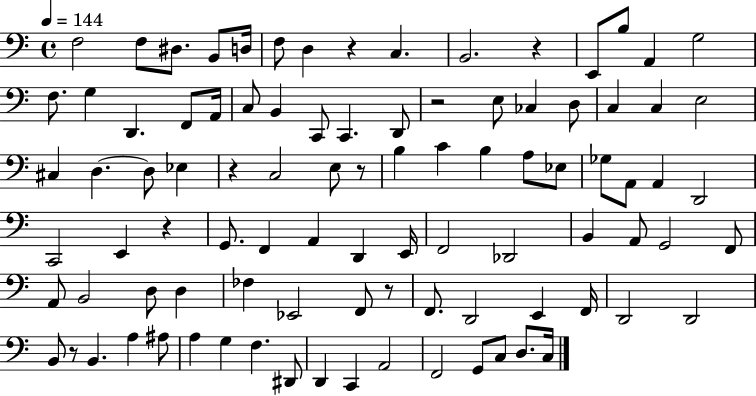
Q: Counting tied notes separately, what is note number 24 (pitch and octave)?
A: E3